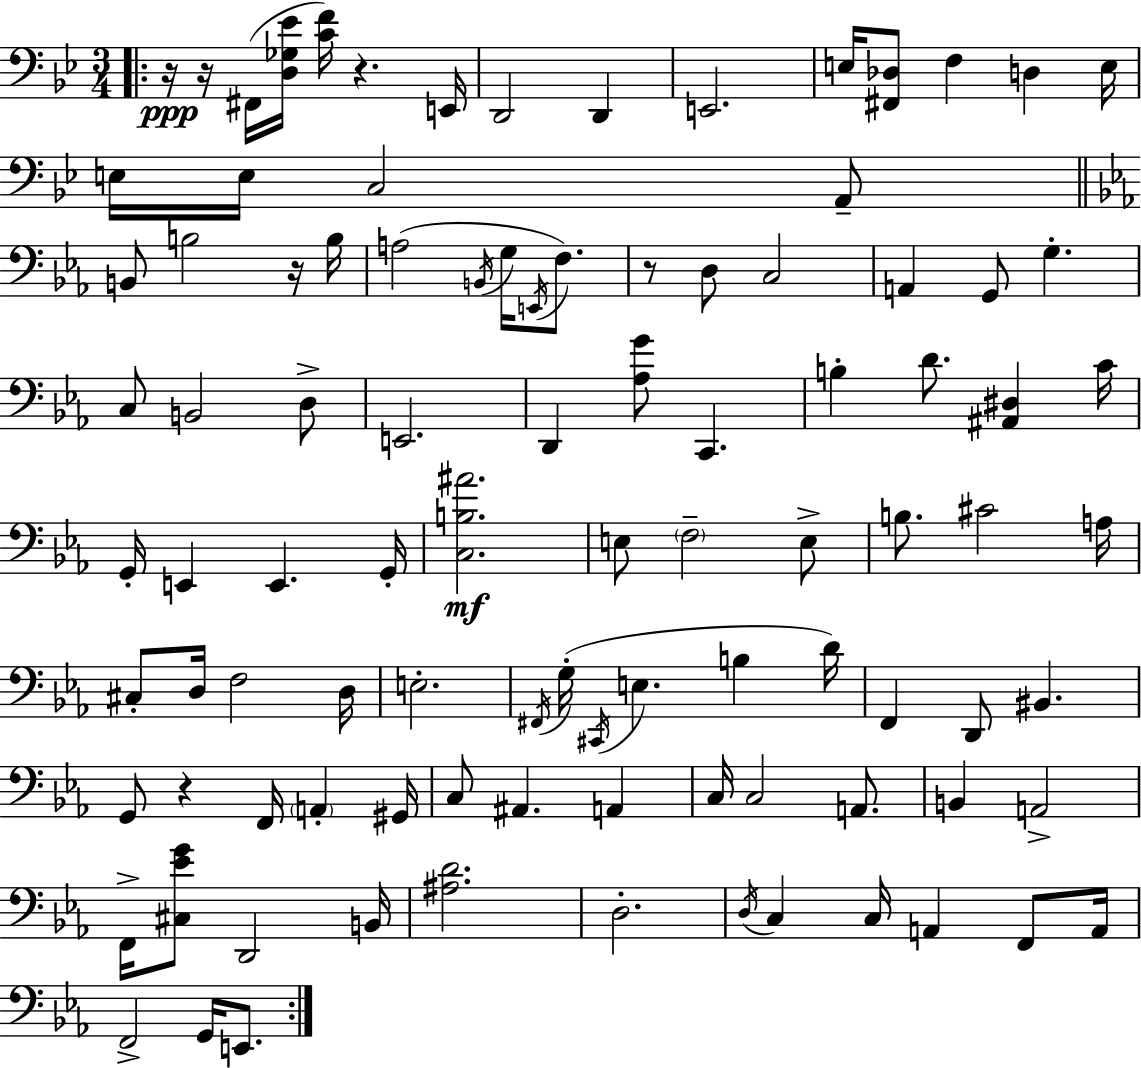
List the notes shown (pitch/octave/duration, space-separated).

R/s R/s F#2/s [D3,Gb3,Eb4]/s [C4,F4]/s R/q. E2/s D2/h D2/q E2/h. E3/s [F#2,Db3]/e F3/q D3/q E3/s E3/s E3/s C3/h A2/e B2/e B3/h R/s B3/s A3/h {B2/s} G3/s {E2/s} F3/e. R/e D3/e C3/h A2/q G2/e G3/q. C3/e B2/h D3/e E2/h. D2/q [Ab3,G4]/e C2/q. B3/q D4/e. [A#2,D#3]/q C4/s G2/s E2/q E2/q. G2/s [C3,B3,A#4]/h. E3/e F3/h E3/e B3/e. C#4/h A3/s C#3/e D3/s F3/h D3/s E3/h. {F#2/s} G3/s {C#2/s} E3/q. B3/q D4/s F2/q D2/e B#2/q. G2/e R/q F2/s A2/q G#2/s C3/e A#2/q. A2/q C3/s C3/h A2/e. B2/q A2/h F2/s [C#3,Eb4,G4]/e D2/h B2/s [A#3,D4]/h. D3/h. {D3/s} C3/q C3/s A2/q F2/e A2/s F2/h G2/s E2/e.